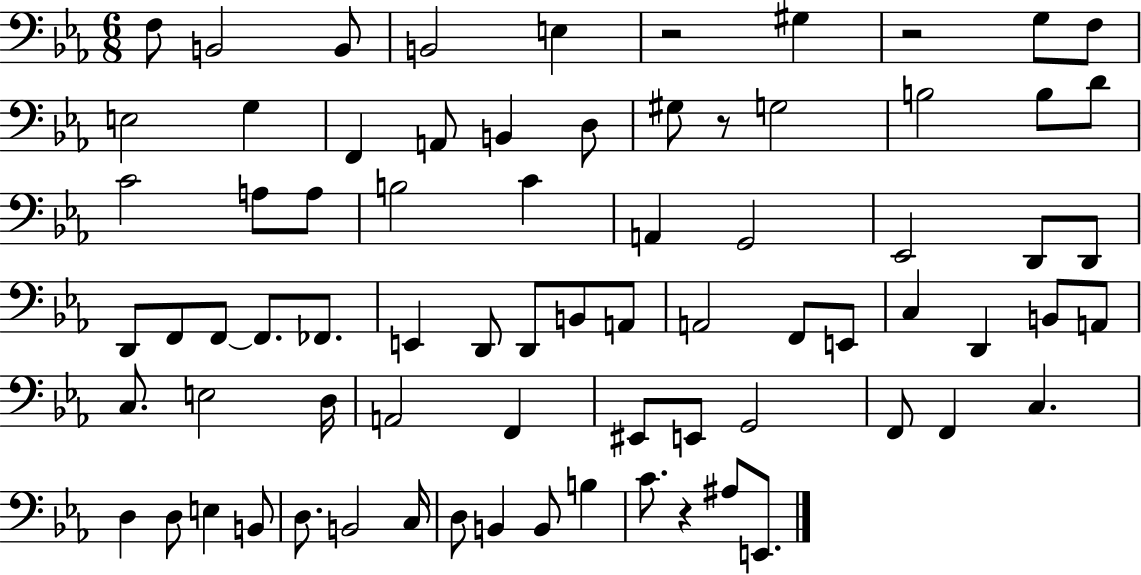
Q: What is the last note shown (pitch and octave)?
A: E2